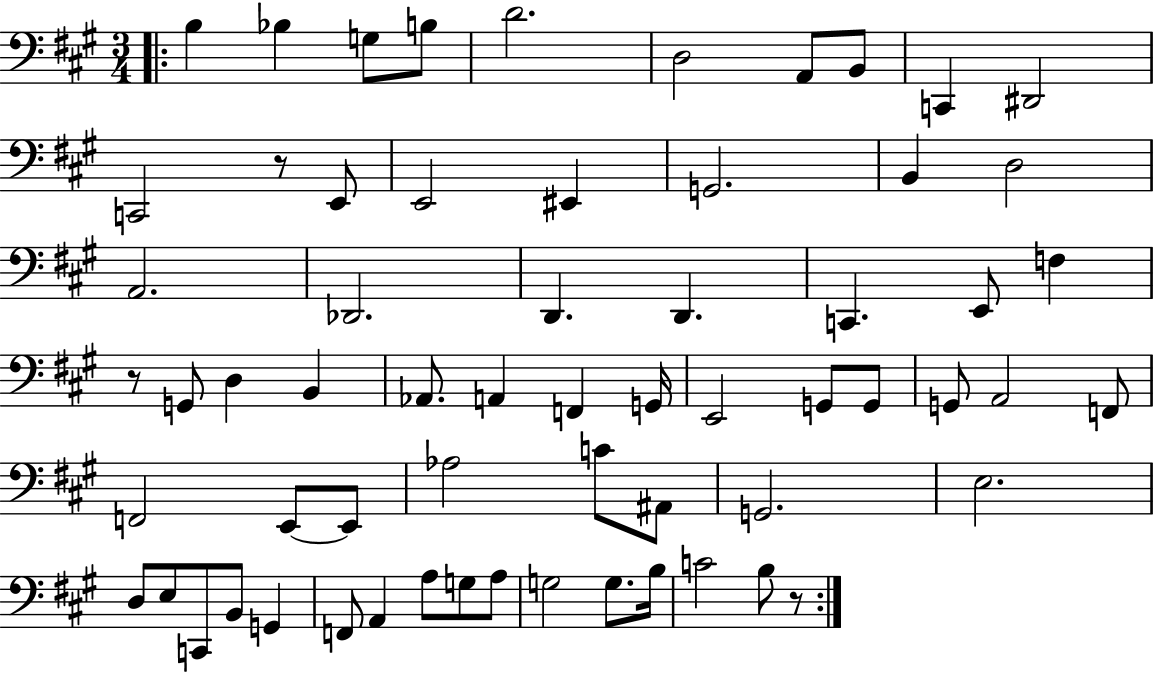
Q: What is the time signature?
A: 3/4